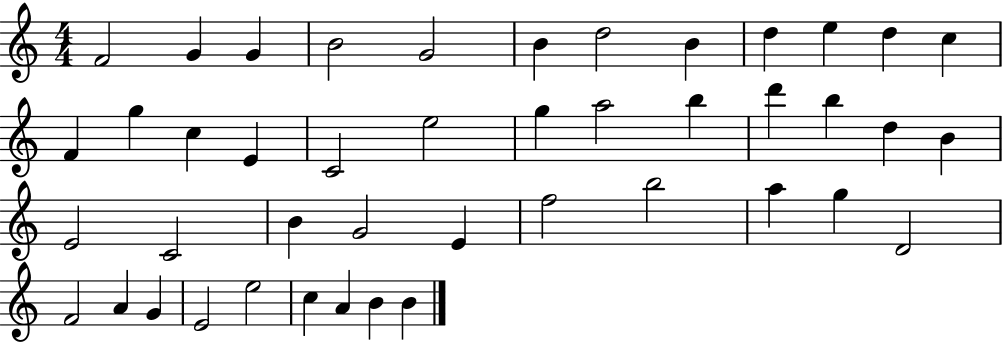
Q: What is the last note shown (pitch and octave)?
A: B4